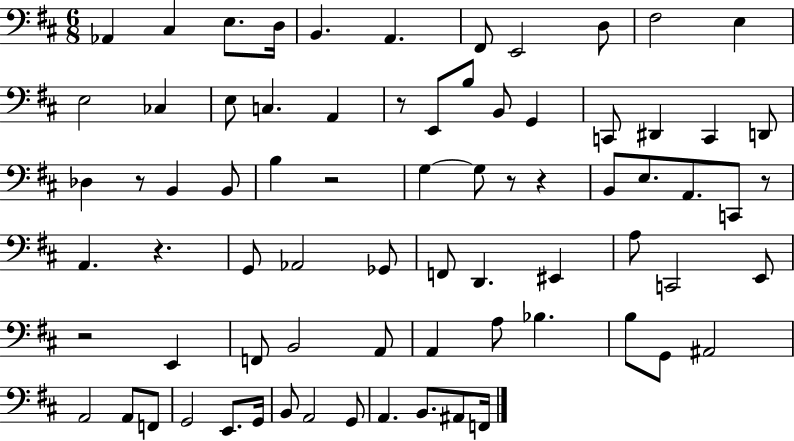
{
  \clef bass
  \numericTimeSignature
  \time 6/8
  \key d \major
  aes,4 cis4 e8. d16 | b,4. a,4. | fis,8 e,2 d8 | fis2 e4 | \break e2 ces4 | e8 c4. a,4 | r8 e,8 b8 b,8 g,4 | c,8 dis,4 c,4 d,8 | \break des4 r8 b,4 b,8 | b4 r2 | g4~ g8 r8 r4 | b,8 e8. a,8. c,8 r8 | \break a,4. r4. | g,8 aes,2 ges,8 | f,8 d,4. eis,4 | a8 c,2 e,8 | \break r2 e,4 | f,8 b,2 a,8 | a,4 a8 bes4. | b8 g,8 ais,2 | \break a,2 a,8 f,8 | g,2 e,8. g,16 | b,8 a,2 g,8 | a,4. b,8. ais,8 f,16 | \break \bar "|."
}